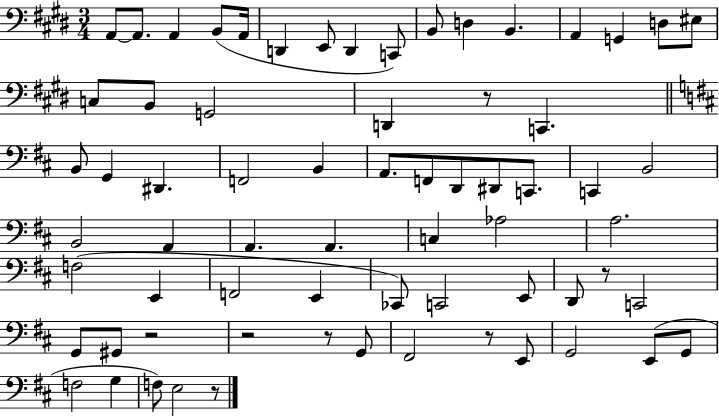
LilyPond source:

{
  \clef bass
  \numericTimeSignature
  \time 3/4
  \key e \major
  a,8~ a,8. a,4 b,8( a,16 | d,4 e,8 d,4 c,8) | b,8 d4 b,4. | a,4 g,4 d8 eis8 | \break c8 b,8 g,2 | d,4 r8 c,4. | \bar "||" \break \key d \major b,8 g,4 dis,4. | f,2 b,4 | a,8. f,8 d,8 dis,8 c,8. | c,4 b,2 | \break b,2 a,4 | a,4. a,4. | c4 aes2 | a2. | \break f2( e,4 | f,2 e,4 | ces,8) c,2 e,8 | d,8 r8 c,2 | \break g,8 gis,8 r2 | r2 r8 g,8 | fis,2 r8 e,8 | g,2 e,8( g,8 | \break f2 g4 | f8) e2 r8 | \bar "|."
}